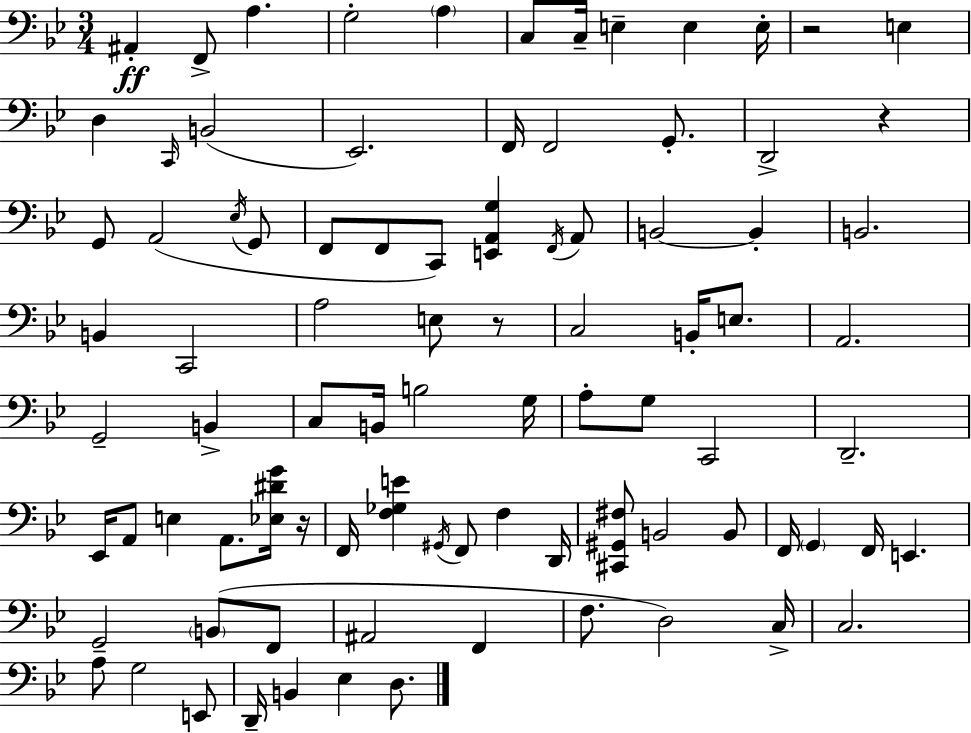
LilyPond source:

{
  \clef bass
  \numericTimeSignature
  \time 3/4
  \key bes \major
  ais,4-.\ff f,8-> a4. | g2-. \parenthesize a4 | c8 c16-- e4-- e4 e16-. | r2 e4 | \break d4 \grace { c,16 }( b,2 | ees,2.) | f,16 f,2 g,8.-. | d,2-> r4 | \break g,8 a,2( \acciaccatura { ees16 } g,8 | f,8 f,8 c,8) <e, a, g>4 \acciaccatura { f,16 } a,8 | b,2~ b,4-. | b,2. | \break b,4 c,2 | a2 e8 r8 | c2 b,16-. e8. | a,2. | \break g,2-- b,4-> | c8 b,16 b2 g16 | a8-. g8 c,2 | d,2.-- | \break ees,16 a,8 e4 a,8. <ees dis' g'>16 r16 | f,16 <f ges e'>4 \acciaccatura { gis,16 } f,8 f4 d,16 | <cis, gis, fis>8 b,2 b,8 | f,16 \parenthesize g,4 f,16 e,4. | \break g,2-- \parenthesize b,8( f,8 | ais,2 f,4 | f8. d2) c16-> | c2. | \break a8 g2 e,8 | d,16-- b,4 ees4 d8. | \bar "|."
}